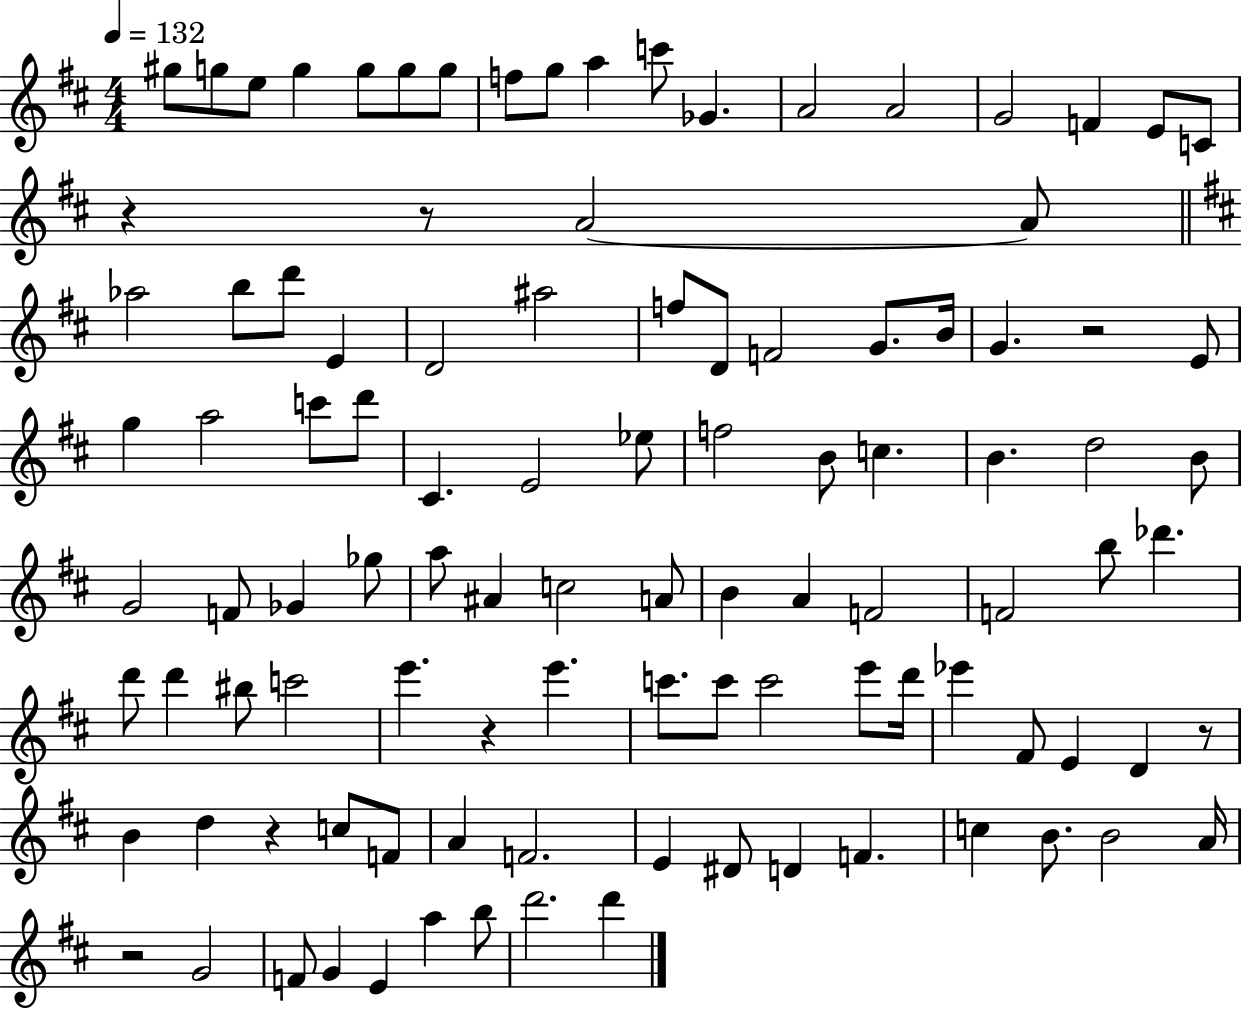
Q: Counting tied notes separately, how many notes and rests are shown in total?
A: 104